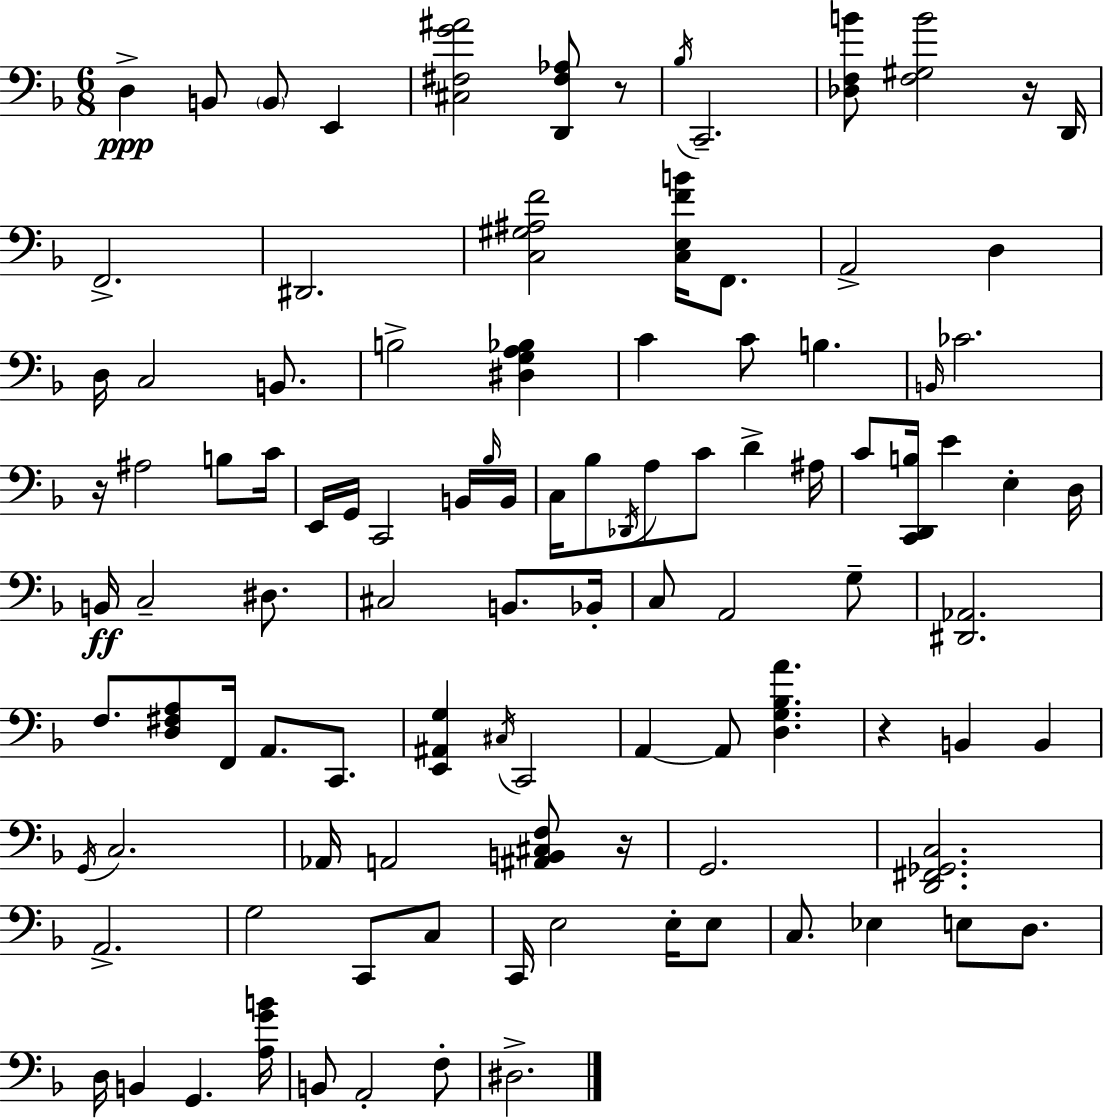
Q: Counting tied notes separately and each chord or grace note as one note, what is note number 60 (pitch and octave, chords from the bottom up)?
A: F3